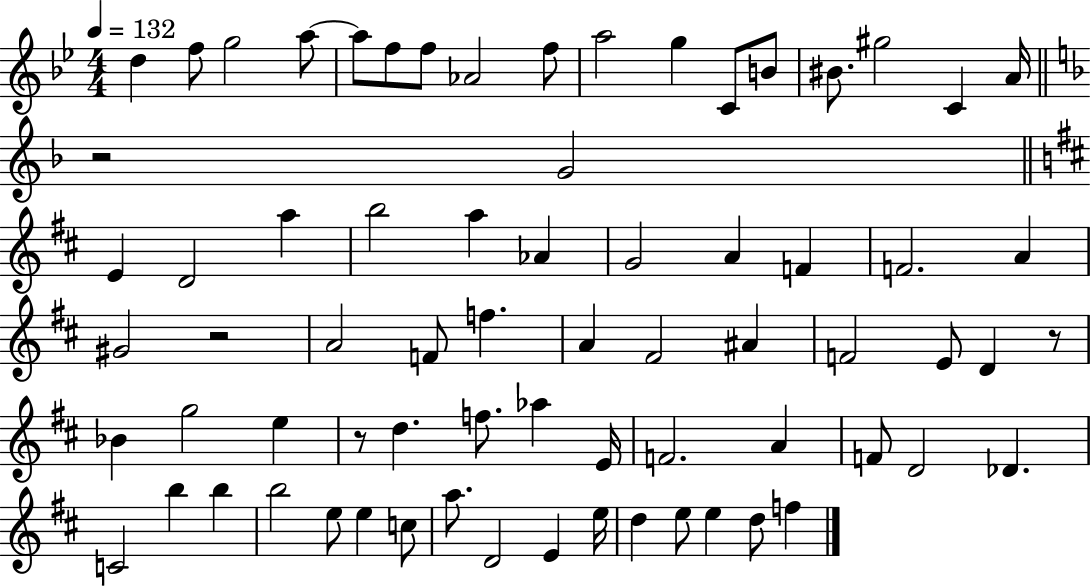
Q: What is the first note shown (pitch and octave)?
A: D5